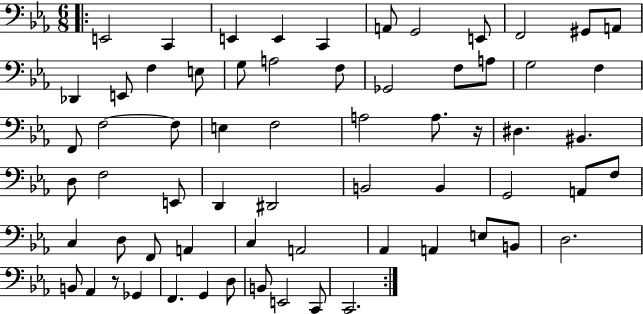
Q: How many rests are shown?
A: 2